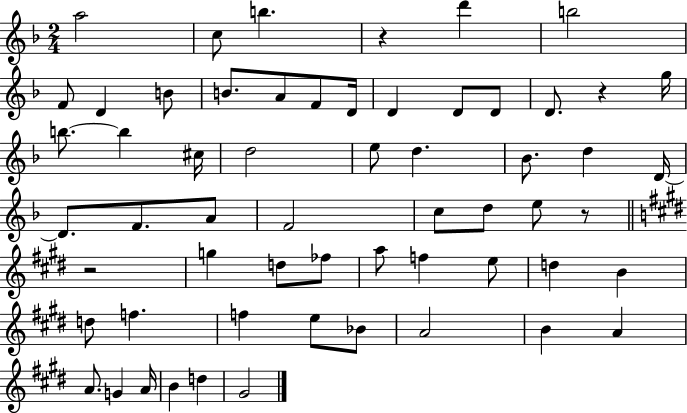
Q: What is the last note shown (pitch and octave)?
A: G#4